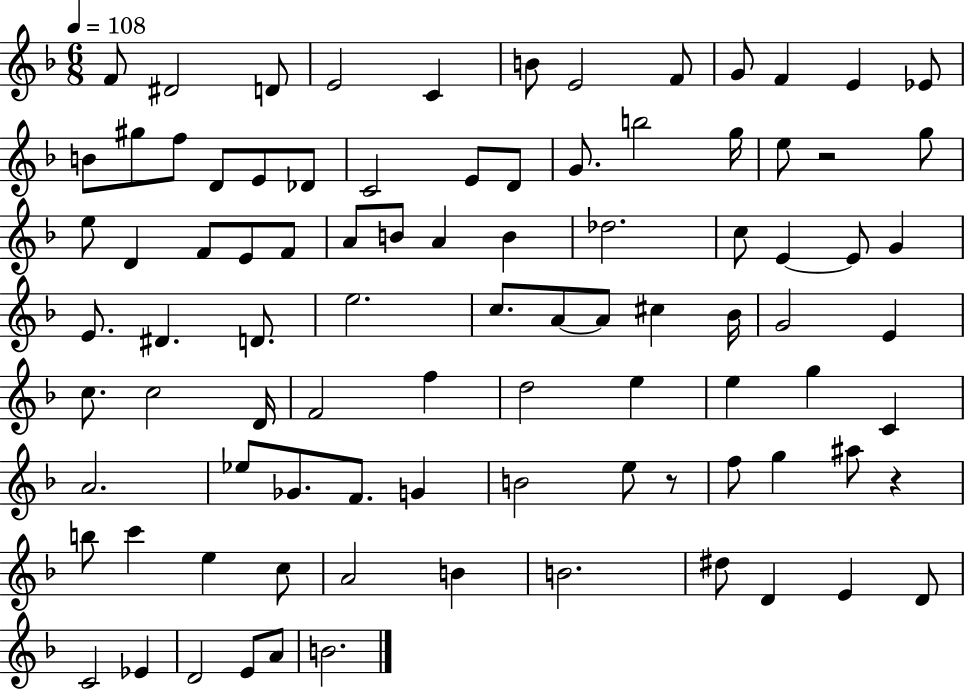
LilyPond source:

{
  \clef treble
  \numericTimeSignature
  \time 6/8
  \key f \major
  \tempo 4 = 108
  f'8 dis'2 d'8 | e'2 c'4 | b'8 e'2 f'8 | g'8 f'4 e'4 ees'8 | \break b'8 gis''8 f''8 d'8 e'8 des'8 | c'2 e'8 d'8 | g'8. b''2 g''16 | e''8 r2 g''8 | \break e''8 d'4 f'8 e'8 f'8 | a'8 b'8 a'4 b'4 | des''2. | c''8 e'4~ e'8 g'4 | \break e'8. dis'4. d'8. | e''2. | c''8. a'8~ a'8 cis''4 bes'16 | g'2 e'4 | \break c''8. c''2 d'16 | f'2 f''4 | d''2 e''4 | e''4 g''4 c'4 | \break a'2. | ees''8 ges'8. f'8. g'4 | b'2 e''8 r8 | f''8 g''4 ais''8 r4 | \break b''8 c'''4 e''4 c''8 | a'2 b'4 | b'2. | dis''8 d'4 e'4 d'8 | \break c'2 ees'4 | d'2 e'8 a'8 | b'2. | \bar "|."
}